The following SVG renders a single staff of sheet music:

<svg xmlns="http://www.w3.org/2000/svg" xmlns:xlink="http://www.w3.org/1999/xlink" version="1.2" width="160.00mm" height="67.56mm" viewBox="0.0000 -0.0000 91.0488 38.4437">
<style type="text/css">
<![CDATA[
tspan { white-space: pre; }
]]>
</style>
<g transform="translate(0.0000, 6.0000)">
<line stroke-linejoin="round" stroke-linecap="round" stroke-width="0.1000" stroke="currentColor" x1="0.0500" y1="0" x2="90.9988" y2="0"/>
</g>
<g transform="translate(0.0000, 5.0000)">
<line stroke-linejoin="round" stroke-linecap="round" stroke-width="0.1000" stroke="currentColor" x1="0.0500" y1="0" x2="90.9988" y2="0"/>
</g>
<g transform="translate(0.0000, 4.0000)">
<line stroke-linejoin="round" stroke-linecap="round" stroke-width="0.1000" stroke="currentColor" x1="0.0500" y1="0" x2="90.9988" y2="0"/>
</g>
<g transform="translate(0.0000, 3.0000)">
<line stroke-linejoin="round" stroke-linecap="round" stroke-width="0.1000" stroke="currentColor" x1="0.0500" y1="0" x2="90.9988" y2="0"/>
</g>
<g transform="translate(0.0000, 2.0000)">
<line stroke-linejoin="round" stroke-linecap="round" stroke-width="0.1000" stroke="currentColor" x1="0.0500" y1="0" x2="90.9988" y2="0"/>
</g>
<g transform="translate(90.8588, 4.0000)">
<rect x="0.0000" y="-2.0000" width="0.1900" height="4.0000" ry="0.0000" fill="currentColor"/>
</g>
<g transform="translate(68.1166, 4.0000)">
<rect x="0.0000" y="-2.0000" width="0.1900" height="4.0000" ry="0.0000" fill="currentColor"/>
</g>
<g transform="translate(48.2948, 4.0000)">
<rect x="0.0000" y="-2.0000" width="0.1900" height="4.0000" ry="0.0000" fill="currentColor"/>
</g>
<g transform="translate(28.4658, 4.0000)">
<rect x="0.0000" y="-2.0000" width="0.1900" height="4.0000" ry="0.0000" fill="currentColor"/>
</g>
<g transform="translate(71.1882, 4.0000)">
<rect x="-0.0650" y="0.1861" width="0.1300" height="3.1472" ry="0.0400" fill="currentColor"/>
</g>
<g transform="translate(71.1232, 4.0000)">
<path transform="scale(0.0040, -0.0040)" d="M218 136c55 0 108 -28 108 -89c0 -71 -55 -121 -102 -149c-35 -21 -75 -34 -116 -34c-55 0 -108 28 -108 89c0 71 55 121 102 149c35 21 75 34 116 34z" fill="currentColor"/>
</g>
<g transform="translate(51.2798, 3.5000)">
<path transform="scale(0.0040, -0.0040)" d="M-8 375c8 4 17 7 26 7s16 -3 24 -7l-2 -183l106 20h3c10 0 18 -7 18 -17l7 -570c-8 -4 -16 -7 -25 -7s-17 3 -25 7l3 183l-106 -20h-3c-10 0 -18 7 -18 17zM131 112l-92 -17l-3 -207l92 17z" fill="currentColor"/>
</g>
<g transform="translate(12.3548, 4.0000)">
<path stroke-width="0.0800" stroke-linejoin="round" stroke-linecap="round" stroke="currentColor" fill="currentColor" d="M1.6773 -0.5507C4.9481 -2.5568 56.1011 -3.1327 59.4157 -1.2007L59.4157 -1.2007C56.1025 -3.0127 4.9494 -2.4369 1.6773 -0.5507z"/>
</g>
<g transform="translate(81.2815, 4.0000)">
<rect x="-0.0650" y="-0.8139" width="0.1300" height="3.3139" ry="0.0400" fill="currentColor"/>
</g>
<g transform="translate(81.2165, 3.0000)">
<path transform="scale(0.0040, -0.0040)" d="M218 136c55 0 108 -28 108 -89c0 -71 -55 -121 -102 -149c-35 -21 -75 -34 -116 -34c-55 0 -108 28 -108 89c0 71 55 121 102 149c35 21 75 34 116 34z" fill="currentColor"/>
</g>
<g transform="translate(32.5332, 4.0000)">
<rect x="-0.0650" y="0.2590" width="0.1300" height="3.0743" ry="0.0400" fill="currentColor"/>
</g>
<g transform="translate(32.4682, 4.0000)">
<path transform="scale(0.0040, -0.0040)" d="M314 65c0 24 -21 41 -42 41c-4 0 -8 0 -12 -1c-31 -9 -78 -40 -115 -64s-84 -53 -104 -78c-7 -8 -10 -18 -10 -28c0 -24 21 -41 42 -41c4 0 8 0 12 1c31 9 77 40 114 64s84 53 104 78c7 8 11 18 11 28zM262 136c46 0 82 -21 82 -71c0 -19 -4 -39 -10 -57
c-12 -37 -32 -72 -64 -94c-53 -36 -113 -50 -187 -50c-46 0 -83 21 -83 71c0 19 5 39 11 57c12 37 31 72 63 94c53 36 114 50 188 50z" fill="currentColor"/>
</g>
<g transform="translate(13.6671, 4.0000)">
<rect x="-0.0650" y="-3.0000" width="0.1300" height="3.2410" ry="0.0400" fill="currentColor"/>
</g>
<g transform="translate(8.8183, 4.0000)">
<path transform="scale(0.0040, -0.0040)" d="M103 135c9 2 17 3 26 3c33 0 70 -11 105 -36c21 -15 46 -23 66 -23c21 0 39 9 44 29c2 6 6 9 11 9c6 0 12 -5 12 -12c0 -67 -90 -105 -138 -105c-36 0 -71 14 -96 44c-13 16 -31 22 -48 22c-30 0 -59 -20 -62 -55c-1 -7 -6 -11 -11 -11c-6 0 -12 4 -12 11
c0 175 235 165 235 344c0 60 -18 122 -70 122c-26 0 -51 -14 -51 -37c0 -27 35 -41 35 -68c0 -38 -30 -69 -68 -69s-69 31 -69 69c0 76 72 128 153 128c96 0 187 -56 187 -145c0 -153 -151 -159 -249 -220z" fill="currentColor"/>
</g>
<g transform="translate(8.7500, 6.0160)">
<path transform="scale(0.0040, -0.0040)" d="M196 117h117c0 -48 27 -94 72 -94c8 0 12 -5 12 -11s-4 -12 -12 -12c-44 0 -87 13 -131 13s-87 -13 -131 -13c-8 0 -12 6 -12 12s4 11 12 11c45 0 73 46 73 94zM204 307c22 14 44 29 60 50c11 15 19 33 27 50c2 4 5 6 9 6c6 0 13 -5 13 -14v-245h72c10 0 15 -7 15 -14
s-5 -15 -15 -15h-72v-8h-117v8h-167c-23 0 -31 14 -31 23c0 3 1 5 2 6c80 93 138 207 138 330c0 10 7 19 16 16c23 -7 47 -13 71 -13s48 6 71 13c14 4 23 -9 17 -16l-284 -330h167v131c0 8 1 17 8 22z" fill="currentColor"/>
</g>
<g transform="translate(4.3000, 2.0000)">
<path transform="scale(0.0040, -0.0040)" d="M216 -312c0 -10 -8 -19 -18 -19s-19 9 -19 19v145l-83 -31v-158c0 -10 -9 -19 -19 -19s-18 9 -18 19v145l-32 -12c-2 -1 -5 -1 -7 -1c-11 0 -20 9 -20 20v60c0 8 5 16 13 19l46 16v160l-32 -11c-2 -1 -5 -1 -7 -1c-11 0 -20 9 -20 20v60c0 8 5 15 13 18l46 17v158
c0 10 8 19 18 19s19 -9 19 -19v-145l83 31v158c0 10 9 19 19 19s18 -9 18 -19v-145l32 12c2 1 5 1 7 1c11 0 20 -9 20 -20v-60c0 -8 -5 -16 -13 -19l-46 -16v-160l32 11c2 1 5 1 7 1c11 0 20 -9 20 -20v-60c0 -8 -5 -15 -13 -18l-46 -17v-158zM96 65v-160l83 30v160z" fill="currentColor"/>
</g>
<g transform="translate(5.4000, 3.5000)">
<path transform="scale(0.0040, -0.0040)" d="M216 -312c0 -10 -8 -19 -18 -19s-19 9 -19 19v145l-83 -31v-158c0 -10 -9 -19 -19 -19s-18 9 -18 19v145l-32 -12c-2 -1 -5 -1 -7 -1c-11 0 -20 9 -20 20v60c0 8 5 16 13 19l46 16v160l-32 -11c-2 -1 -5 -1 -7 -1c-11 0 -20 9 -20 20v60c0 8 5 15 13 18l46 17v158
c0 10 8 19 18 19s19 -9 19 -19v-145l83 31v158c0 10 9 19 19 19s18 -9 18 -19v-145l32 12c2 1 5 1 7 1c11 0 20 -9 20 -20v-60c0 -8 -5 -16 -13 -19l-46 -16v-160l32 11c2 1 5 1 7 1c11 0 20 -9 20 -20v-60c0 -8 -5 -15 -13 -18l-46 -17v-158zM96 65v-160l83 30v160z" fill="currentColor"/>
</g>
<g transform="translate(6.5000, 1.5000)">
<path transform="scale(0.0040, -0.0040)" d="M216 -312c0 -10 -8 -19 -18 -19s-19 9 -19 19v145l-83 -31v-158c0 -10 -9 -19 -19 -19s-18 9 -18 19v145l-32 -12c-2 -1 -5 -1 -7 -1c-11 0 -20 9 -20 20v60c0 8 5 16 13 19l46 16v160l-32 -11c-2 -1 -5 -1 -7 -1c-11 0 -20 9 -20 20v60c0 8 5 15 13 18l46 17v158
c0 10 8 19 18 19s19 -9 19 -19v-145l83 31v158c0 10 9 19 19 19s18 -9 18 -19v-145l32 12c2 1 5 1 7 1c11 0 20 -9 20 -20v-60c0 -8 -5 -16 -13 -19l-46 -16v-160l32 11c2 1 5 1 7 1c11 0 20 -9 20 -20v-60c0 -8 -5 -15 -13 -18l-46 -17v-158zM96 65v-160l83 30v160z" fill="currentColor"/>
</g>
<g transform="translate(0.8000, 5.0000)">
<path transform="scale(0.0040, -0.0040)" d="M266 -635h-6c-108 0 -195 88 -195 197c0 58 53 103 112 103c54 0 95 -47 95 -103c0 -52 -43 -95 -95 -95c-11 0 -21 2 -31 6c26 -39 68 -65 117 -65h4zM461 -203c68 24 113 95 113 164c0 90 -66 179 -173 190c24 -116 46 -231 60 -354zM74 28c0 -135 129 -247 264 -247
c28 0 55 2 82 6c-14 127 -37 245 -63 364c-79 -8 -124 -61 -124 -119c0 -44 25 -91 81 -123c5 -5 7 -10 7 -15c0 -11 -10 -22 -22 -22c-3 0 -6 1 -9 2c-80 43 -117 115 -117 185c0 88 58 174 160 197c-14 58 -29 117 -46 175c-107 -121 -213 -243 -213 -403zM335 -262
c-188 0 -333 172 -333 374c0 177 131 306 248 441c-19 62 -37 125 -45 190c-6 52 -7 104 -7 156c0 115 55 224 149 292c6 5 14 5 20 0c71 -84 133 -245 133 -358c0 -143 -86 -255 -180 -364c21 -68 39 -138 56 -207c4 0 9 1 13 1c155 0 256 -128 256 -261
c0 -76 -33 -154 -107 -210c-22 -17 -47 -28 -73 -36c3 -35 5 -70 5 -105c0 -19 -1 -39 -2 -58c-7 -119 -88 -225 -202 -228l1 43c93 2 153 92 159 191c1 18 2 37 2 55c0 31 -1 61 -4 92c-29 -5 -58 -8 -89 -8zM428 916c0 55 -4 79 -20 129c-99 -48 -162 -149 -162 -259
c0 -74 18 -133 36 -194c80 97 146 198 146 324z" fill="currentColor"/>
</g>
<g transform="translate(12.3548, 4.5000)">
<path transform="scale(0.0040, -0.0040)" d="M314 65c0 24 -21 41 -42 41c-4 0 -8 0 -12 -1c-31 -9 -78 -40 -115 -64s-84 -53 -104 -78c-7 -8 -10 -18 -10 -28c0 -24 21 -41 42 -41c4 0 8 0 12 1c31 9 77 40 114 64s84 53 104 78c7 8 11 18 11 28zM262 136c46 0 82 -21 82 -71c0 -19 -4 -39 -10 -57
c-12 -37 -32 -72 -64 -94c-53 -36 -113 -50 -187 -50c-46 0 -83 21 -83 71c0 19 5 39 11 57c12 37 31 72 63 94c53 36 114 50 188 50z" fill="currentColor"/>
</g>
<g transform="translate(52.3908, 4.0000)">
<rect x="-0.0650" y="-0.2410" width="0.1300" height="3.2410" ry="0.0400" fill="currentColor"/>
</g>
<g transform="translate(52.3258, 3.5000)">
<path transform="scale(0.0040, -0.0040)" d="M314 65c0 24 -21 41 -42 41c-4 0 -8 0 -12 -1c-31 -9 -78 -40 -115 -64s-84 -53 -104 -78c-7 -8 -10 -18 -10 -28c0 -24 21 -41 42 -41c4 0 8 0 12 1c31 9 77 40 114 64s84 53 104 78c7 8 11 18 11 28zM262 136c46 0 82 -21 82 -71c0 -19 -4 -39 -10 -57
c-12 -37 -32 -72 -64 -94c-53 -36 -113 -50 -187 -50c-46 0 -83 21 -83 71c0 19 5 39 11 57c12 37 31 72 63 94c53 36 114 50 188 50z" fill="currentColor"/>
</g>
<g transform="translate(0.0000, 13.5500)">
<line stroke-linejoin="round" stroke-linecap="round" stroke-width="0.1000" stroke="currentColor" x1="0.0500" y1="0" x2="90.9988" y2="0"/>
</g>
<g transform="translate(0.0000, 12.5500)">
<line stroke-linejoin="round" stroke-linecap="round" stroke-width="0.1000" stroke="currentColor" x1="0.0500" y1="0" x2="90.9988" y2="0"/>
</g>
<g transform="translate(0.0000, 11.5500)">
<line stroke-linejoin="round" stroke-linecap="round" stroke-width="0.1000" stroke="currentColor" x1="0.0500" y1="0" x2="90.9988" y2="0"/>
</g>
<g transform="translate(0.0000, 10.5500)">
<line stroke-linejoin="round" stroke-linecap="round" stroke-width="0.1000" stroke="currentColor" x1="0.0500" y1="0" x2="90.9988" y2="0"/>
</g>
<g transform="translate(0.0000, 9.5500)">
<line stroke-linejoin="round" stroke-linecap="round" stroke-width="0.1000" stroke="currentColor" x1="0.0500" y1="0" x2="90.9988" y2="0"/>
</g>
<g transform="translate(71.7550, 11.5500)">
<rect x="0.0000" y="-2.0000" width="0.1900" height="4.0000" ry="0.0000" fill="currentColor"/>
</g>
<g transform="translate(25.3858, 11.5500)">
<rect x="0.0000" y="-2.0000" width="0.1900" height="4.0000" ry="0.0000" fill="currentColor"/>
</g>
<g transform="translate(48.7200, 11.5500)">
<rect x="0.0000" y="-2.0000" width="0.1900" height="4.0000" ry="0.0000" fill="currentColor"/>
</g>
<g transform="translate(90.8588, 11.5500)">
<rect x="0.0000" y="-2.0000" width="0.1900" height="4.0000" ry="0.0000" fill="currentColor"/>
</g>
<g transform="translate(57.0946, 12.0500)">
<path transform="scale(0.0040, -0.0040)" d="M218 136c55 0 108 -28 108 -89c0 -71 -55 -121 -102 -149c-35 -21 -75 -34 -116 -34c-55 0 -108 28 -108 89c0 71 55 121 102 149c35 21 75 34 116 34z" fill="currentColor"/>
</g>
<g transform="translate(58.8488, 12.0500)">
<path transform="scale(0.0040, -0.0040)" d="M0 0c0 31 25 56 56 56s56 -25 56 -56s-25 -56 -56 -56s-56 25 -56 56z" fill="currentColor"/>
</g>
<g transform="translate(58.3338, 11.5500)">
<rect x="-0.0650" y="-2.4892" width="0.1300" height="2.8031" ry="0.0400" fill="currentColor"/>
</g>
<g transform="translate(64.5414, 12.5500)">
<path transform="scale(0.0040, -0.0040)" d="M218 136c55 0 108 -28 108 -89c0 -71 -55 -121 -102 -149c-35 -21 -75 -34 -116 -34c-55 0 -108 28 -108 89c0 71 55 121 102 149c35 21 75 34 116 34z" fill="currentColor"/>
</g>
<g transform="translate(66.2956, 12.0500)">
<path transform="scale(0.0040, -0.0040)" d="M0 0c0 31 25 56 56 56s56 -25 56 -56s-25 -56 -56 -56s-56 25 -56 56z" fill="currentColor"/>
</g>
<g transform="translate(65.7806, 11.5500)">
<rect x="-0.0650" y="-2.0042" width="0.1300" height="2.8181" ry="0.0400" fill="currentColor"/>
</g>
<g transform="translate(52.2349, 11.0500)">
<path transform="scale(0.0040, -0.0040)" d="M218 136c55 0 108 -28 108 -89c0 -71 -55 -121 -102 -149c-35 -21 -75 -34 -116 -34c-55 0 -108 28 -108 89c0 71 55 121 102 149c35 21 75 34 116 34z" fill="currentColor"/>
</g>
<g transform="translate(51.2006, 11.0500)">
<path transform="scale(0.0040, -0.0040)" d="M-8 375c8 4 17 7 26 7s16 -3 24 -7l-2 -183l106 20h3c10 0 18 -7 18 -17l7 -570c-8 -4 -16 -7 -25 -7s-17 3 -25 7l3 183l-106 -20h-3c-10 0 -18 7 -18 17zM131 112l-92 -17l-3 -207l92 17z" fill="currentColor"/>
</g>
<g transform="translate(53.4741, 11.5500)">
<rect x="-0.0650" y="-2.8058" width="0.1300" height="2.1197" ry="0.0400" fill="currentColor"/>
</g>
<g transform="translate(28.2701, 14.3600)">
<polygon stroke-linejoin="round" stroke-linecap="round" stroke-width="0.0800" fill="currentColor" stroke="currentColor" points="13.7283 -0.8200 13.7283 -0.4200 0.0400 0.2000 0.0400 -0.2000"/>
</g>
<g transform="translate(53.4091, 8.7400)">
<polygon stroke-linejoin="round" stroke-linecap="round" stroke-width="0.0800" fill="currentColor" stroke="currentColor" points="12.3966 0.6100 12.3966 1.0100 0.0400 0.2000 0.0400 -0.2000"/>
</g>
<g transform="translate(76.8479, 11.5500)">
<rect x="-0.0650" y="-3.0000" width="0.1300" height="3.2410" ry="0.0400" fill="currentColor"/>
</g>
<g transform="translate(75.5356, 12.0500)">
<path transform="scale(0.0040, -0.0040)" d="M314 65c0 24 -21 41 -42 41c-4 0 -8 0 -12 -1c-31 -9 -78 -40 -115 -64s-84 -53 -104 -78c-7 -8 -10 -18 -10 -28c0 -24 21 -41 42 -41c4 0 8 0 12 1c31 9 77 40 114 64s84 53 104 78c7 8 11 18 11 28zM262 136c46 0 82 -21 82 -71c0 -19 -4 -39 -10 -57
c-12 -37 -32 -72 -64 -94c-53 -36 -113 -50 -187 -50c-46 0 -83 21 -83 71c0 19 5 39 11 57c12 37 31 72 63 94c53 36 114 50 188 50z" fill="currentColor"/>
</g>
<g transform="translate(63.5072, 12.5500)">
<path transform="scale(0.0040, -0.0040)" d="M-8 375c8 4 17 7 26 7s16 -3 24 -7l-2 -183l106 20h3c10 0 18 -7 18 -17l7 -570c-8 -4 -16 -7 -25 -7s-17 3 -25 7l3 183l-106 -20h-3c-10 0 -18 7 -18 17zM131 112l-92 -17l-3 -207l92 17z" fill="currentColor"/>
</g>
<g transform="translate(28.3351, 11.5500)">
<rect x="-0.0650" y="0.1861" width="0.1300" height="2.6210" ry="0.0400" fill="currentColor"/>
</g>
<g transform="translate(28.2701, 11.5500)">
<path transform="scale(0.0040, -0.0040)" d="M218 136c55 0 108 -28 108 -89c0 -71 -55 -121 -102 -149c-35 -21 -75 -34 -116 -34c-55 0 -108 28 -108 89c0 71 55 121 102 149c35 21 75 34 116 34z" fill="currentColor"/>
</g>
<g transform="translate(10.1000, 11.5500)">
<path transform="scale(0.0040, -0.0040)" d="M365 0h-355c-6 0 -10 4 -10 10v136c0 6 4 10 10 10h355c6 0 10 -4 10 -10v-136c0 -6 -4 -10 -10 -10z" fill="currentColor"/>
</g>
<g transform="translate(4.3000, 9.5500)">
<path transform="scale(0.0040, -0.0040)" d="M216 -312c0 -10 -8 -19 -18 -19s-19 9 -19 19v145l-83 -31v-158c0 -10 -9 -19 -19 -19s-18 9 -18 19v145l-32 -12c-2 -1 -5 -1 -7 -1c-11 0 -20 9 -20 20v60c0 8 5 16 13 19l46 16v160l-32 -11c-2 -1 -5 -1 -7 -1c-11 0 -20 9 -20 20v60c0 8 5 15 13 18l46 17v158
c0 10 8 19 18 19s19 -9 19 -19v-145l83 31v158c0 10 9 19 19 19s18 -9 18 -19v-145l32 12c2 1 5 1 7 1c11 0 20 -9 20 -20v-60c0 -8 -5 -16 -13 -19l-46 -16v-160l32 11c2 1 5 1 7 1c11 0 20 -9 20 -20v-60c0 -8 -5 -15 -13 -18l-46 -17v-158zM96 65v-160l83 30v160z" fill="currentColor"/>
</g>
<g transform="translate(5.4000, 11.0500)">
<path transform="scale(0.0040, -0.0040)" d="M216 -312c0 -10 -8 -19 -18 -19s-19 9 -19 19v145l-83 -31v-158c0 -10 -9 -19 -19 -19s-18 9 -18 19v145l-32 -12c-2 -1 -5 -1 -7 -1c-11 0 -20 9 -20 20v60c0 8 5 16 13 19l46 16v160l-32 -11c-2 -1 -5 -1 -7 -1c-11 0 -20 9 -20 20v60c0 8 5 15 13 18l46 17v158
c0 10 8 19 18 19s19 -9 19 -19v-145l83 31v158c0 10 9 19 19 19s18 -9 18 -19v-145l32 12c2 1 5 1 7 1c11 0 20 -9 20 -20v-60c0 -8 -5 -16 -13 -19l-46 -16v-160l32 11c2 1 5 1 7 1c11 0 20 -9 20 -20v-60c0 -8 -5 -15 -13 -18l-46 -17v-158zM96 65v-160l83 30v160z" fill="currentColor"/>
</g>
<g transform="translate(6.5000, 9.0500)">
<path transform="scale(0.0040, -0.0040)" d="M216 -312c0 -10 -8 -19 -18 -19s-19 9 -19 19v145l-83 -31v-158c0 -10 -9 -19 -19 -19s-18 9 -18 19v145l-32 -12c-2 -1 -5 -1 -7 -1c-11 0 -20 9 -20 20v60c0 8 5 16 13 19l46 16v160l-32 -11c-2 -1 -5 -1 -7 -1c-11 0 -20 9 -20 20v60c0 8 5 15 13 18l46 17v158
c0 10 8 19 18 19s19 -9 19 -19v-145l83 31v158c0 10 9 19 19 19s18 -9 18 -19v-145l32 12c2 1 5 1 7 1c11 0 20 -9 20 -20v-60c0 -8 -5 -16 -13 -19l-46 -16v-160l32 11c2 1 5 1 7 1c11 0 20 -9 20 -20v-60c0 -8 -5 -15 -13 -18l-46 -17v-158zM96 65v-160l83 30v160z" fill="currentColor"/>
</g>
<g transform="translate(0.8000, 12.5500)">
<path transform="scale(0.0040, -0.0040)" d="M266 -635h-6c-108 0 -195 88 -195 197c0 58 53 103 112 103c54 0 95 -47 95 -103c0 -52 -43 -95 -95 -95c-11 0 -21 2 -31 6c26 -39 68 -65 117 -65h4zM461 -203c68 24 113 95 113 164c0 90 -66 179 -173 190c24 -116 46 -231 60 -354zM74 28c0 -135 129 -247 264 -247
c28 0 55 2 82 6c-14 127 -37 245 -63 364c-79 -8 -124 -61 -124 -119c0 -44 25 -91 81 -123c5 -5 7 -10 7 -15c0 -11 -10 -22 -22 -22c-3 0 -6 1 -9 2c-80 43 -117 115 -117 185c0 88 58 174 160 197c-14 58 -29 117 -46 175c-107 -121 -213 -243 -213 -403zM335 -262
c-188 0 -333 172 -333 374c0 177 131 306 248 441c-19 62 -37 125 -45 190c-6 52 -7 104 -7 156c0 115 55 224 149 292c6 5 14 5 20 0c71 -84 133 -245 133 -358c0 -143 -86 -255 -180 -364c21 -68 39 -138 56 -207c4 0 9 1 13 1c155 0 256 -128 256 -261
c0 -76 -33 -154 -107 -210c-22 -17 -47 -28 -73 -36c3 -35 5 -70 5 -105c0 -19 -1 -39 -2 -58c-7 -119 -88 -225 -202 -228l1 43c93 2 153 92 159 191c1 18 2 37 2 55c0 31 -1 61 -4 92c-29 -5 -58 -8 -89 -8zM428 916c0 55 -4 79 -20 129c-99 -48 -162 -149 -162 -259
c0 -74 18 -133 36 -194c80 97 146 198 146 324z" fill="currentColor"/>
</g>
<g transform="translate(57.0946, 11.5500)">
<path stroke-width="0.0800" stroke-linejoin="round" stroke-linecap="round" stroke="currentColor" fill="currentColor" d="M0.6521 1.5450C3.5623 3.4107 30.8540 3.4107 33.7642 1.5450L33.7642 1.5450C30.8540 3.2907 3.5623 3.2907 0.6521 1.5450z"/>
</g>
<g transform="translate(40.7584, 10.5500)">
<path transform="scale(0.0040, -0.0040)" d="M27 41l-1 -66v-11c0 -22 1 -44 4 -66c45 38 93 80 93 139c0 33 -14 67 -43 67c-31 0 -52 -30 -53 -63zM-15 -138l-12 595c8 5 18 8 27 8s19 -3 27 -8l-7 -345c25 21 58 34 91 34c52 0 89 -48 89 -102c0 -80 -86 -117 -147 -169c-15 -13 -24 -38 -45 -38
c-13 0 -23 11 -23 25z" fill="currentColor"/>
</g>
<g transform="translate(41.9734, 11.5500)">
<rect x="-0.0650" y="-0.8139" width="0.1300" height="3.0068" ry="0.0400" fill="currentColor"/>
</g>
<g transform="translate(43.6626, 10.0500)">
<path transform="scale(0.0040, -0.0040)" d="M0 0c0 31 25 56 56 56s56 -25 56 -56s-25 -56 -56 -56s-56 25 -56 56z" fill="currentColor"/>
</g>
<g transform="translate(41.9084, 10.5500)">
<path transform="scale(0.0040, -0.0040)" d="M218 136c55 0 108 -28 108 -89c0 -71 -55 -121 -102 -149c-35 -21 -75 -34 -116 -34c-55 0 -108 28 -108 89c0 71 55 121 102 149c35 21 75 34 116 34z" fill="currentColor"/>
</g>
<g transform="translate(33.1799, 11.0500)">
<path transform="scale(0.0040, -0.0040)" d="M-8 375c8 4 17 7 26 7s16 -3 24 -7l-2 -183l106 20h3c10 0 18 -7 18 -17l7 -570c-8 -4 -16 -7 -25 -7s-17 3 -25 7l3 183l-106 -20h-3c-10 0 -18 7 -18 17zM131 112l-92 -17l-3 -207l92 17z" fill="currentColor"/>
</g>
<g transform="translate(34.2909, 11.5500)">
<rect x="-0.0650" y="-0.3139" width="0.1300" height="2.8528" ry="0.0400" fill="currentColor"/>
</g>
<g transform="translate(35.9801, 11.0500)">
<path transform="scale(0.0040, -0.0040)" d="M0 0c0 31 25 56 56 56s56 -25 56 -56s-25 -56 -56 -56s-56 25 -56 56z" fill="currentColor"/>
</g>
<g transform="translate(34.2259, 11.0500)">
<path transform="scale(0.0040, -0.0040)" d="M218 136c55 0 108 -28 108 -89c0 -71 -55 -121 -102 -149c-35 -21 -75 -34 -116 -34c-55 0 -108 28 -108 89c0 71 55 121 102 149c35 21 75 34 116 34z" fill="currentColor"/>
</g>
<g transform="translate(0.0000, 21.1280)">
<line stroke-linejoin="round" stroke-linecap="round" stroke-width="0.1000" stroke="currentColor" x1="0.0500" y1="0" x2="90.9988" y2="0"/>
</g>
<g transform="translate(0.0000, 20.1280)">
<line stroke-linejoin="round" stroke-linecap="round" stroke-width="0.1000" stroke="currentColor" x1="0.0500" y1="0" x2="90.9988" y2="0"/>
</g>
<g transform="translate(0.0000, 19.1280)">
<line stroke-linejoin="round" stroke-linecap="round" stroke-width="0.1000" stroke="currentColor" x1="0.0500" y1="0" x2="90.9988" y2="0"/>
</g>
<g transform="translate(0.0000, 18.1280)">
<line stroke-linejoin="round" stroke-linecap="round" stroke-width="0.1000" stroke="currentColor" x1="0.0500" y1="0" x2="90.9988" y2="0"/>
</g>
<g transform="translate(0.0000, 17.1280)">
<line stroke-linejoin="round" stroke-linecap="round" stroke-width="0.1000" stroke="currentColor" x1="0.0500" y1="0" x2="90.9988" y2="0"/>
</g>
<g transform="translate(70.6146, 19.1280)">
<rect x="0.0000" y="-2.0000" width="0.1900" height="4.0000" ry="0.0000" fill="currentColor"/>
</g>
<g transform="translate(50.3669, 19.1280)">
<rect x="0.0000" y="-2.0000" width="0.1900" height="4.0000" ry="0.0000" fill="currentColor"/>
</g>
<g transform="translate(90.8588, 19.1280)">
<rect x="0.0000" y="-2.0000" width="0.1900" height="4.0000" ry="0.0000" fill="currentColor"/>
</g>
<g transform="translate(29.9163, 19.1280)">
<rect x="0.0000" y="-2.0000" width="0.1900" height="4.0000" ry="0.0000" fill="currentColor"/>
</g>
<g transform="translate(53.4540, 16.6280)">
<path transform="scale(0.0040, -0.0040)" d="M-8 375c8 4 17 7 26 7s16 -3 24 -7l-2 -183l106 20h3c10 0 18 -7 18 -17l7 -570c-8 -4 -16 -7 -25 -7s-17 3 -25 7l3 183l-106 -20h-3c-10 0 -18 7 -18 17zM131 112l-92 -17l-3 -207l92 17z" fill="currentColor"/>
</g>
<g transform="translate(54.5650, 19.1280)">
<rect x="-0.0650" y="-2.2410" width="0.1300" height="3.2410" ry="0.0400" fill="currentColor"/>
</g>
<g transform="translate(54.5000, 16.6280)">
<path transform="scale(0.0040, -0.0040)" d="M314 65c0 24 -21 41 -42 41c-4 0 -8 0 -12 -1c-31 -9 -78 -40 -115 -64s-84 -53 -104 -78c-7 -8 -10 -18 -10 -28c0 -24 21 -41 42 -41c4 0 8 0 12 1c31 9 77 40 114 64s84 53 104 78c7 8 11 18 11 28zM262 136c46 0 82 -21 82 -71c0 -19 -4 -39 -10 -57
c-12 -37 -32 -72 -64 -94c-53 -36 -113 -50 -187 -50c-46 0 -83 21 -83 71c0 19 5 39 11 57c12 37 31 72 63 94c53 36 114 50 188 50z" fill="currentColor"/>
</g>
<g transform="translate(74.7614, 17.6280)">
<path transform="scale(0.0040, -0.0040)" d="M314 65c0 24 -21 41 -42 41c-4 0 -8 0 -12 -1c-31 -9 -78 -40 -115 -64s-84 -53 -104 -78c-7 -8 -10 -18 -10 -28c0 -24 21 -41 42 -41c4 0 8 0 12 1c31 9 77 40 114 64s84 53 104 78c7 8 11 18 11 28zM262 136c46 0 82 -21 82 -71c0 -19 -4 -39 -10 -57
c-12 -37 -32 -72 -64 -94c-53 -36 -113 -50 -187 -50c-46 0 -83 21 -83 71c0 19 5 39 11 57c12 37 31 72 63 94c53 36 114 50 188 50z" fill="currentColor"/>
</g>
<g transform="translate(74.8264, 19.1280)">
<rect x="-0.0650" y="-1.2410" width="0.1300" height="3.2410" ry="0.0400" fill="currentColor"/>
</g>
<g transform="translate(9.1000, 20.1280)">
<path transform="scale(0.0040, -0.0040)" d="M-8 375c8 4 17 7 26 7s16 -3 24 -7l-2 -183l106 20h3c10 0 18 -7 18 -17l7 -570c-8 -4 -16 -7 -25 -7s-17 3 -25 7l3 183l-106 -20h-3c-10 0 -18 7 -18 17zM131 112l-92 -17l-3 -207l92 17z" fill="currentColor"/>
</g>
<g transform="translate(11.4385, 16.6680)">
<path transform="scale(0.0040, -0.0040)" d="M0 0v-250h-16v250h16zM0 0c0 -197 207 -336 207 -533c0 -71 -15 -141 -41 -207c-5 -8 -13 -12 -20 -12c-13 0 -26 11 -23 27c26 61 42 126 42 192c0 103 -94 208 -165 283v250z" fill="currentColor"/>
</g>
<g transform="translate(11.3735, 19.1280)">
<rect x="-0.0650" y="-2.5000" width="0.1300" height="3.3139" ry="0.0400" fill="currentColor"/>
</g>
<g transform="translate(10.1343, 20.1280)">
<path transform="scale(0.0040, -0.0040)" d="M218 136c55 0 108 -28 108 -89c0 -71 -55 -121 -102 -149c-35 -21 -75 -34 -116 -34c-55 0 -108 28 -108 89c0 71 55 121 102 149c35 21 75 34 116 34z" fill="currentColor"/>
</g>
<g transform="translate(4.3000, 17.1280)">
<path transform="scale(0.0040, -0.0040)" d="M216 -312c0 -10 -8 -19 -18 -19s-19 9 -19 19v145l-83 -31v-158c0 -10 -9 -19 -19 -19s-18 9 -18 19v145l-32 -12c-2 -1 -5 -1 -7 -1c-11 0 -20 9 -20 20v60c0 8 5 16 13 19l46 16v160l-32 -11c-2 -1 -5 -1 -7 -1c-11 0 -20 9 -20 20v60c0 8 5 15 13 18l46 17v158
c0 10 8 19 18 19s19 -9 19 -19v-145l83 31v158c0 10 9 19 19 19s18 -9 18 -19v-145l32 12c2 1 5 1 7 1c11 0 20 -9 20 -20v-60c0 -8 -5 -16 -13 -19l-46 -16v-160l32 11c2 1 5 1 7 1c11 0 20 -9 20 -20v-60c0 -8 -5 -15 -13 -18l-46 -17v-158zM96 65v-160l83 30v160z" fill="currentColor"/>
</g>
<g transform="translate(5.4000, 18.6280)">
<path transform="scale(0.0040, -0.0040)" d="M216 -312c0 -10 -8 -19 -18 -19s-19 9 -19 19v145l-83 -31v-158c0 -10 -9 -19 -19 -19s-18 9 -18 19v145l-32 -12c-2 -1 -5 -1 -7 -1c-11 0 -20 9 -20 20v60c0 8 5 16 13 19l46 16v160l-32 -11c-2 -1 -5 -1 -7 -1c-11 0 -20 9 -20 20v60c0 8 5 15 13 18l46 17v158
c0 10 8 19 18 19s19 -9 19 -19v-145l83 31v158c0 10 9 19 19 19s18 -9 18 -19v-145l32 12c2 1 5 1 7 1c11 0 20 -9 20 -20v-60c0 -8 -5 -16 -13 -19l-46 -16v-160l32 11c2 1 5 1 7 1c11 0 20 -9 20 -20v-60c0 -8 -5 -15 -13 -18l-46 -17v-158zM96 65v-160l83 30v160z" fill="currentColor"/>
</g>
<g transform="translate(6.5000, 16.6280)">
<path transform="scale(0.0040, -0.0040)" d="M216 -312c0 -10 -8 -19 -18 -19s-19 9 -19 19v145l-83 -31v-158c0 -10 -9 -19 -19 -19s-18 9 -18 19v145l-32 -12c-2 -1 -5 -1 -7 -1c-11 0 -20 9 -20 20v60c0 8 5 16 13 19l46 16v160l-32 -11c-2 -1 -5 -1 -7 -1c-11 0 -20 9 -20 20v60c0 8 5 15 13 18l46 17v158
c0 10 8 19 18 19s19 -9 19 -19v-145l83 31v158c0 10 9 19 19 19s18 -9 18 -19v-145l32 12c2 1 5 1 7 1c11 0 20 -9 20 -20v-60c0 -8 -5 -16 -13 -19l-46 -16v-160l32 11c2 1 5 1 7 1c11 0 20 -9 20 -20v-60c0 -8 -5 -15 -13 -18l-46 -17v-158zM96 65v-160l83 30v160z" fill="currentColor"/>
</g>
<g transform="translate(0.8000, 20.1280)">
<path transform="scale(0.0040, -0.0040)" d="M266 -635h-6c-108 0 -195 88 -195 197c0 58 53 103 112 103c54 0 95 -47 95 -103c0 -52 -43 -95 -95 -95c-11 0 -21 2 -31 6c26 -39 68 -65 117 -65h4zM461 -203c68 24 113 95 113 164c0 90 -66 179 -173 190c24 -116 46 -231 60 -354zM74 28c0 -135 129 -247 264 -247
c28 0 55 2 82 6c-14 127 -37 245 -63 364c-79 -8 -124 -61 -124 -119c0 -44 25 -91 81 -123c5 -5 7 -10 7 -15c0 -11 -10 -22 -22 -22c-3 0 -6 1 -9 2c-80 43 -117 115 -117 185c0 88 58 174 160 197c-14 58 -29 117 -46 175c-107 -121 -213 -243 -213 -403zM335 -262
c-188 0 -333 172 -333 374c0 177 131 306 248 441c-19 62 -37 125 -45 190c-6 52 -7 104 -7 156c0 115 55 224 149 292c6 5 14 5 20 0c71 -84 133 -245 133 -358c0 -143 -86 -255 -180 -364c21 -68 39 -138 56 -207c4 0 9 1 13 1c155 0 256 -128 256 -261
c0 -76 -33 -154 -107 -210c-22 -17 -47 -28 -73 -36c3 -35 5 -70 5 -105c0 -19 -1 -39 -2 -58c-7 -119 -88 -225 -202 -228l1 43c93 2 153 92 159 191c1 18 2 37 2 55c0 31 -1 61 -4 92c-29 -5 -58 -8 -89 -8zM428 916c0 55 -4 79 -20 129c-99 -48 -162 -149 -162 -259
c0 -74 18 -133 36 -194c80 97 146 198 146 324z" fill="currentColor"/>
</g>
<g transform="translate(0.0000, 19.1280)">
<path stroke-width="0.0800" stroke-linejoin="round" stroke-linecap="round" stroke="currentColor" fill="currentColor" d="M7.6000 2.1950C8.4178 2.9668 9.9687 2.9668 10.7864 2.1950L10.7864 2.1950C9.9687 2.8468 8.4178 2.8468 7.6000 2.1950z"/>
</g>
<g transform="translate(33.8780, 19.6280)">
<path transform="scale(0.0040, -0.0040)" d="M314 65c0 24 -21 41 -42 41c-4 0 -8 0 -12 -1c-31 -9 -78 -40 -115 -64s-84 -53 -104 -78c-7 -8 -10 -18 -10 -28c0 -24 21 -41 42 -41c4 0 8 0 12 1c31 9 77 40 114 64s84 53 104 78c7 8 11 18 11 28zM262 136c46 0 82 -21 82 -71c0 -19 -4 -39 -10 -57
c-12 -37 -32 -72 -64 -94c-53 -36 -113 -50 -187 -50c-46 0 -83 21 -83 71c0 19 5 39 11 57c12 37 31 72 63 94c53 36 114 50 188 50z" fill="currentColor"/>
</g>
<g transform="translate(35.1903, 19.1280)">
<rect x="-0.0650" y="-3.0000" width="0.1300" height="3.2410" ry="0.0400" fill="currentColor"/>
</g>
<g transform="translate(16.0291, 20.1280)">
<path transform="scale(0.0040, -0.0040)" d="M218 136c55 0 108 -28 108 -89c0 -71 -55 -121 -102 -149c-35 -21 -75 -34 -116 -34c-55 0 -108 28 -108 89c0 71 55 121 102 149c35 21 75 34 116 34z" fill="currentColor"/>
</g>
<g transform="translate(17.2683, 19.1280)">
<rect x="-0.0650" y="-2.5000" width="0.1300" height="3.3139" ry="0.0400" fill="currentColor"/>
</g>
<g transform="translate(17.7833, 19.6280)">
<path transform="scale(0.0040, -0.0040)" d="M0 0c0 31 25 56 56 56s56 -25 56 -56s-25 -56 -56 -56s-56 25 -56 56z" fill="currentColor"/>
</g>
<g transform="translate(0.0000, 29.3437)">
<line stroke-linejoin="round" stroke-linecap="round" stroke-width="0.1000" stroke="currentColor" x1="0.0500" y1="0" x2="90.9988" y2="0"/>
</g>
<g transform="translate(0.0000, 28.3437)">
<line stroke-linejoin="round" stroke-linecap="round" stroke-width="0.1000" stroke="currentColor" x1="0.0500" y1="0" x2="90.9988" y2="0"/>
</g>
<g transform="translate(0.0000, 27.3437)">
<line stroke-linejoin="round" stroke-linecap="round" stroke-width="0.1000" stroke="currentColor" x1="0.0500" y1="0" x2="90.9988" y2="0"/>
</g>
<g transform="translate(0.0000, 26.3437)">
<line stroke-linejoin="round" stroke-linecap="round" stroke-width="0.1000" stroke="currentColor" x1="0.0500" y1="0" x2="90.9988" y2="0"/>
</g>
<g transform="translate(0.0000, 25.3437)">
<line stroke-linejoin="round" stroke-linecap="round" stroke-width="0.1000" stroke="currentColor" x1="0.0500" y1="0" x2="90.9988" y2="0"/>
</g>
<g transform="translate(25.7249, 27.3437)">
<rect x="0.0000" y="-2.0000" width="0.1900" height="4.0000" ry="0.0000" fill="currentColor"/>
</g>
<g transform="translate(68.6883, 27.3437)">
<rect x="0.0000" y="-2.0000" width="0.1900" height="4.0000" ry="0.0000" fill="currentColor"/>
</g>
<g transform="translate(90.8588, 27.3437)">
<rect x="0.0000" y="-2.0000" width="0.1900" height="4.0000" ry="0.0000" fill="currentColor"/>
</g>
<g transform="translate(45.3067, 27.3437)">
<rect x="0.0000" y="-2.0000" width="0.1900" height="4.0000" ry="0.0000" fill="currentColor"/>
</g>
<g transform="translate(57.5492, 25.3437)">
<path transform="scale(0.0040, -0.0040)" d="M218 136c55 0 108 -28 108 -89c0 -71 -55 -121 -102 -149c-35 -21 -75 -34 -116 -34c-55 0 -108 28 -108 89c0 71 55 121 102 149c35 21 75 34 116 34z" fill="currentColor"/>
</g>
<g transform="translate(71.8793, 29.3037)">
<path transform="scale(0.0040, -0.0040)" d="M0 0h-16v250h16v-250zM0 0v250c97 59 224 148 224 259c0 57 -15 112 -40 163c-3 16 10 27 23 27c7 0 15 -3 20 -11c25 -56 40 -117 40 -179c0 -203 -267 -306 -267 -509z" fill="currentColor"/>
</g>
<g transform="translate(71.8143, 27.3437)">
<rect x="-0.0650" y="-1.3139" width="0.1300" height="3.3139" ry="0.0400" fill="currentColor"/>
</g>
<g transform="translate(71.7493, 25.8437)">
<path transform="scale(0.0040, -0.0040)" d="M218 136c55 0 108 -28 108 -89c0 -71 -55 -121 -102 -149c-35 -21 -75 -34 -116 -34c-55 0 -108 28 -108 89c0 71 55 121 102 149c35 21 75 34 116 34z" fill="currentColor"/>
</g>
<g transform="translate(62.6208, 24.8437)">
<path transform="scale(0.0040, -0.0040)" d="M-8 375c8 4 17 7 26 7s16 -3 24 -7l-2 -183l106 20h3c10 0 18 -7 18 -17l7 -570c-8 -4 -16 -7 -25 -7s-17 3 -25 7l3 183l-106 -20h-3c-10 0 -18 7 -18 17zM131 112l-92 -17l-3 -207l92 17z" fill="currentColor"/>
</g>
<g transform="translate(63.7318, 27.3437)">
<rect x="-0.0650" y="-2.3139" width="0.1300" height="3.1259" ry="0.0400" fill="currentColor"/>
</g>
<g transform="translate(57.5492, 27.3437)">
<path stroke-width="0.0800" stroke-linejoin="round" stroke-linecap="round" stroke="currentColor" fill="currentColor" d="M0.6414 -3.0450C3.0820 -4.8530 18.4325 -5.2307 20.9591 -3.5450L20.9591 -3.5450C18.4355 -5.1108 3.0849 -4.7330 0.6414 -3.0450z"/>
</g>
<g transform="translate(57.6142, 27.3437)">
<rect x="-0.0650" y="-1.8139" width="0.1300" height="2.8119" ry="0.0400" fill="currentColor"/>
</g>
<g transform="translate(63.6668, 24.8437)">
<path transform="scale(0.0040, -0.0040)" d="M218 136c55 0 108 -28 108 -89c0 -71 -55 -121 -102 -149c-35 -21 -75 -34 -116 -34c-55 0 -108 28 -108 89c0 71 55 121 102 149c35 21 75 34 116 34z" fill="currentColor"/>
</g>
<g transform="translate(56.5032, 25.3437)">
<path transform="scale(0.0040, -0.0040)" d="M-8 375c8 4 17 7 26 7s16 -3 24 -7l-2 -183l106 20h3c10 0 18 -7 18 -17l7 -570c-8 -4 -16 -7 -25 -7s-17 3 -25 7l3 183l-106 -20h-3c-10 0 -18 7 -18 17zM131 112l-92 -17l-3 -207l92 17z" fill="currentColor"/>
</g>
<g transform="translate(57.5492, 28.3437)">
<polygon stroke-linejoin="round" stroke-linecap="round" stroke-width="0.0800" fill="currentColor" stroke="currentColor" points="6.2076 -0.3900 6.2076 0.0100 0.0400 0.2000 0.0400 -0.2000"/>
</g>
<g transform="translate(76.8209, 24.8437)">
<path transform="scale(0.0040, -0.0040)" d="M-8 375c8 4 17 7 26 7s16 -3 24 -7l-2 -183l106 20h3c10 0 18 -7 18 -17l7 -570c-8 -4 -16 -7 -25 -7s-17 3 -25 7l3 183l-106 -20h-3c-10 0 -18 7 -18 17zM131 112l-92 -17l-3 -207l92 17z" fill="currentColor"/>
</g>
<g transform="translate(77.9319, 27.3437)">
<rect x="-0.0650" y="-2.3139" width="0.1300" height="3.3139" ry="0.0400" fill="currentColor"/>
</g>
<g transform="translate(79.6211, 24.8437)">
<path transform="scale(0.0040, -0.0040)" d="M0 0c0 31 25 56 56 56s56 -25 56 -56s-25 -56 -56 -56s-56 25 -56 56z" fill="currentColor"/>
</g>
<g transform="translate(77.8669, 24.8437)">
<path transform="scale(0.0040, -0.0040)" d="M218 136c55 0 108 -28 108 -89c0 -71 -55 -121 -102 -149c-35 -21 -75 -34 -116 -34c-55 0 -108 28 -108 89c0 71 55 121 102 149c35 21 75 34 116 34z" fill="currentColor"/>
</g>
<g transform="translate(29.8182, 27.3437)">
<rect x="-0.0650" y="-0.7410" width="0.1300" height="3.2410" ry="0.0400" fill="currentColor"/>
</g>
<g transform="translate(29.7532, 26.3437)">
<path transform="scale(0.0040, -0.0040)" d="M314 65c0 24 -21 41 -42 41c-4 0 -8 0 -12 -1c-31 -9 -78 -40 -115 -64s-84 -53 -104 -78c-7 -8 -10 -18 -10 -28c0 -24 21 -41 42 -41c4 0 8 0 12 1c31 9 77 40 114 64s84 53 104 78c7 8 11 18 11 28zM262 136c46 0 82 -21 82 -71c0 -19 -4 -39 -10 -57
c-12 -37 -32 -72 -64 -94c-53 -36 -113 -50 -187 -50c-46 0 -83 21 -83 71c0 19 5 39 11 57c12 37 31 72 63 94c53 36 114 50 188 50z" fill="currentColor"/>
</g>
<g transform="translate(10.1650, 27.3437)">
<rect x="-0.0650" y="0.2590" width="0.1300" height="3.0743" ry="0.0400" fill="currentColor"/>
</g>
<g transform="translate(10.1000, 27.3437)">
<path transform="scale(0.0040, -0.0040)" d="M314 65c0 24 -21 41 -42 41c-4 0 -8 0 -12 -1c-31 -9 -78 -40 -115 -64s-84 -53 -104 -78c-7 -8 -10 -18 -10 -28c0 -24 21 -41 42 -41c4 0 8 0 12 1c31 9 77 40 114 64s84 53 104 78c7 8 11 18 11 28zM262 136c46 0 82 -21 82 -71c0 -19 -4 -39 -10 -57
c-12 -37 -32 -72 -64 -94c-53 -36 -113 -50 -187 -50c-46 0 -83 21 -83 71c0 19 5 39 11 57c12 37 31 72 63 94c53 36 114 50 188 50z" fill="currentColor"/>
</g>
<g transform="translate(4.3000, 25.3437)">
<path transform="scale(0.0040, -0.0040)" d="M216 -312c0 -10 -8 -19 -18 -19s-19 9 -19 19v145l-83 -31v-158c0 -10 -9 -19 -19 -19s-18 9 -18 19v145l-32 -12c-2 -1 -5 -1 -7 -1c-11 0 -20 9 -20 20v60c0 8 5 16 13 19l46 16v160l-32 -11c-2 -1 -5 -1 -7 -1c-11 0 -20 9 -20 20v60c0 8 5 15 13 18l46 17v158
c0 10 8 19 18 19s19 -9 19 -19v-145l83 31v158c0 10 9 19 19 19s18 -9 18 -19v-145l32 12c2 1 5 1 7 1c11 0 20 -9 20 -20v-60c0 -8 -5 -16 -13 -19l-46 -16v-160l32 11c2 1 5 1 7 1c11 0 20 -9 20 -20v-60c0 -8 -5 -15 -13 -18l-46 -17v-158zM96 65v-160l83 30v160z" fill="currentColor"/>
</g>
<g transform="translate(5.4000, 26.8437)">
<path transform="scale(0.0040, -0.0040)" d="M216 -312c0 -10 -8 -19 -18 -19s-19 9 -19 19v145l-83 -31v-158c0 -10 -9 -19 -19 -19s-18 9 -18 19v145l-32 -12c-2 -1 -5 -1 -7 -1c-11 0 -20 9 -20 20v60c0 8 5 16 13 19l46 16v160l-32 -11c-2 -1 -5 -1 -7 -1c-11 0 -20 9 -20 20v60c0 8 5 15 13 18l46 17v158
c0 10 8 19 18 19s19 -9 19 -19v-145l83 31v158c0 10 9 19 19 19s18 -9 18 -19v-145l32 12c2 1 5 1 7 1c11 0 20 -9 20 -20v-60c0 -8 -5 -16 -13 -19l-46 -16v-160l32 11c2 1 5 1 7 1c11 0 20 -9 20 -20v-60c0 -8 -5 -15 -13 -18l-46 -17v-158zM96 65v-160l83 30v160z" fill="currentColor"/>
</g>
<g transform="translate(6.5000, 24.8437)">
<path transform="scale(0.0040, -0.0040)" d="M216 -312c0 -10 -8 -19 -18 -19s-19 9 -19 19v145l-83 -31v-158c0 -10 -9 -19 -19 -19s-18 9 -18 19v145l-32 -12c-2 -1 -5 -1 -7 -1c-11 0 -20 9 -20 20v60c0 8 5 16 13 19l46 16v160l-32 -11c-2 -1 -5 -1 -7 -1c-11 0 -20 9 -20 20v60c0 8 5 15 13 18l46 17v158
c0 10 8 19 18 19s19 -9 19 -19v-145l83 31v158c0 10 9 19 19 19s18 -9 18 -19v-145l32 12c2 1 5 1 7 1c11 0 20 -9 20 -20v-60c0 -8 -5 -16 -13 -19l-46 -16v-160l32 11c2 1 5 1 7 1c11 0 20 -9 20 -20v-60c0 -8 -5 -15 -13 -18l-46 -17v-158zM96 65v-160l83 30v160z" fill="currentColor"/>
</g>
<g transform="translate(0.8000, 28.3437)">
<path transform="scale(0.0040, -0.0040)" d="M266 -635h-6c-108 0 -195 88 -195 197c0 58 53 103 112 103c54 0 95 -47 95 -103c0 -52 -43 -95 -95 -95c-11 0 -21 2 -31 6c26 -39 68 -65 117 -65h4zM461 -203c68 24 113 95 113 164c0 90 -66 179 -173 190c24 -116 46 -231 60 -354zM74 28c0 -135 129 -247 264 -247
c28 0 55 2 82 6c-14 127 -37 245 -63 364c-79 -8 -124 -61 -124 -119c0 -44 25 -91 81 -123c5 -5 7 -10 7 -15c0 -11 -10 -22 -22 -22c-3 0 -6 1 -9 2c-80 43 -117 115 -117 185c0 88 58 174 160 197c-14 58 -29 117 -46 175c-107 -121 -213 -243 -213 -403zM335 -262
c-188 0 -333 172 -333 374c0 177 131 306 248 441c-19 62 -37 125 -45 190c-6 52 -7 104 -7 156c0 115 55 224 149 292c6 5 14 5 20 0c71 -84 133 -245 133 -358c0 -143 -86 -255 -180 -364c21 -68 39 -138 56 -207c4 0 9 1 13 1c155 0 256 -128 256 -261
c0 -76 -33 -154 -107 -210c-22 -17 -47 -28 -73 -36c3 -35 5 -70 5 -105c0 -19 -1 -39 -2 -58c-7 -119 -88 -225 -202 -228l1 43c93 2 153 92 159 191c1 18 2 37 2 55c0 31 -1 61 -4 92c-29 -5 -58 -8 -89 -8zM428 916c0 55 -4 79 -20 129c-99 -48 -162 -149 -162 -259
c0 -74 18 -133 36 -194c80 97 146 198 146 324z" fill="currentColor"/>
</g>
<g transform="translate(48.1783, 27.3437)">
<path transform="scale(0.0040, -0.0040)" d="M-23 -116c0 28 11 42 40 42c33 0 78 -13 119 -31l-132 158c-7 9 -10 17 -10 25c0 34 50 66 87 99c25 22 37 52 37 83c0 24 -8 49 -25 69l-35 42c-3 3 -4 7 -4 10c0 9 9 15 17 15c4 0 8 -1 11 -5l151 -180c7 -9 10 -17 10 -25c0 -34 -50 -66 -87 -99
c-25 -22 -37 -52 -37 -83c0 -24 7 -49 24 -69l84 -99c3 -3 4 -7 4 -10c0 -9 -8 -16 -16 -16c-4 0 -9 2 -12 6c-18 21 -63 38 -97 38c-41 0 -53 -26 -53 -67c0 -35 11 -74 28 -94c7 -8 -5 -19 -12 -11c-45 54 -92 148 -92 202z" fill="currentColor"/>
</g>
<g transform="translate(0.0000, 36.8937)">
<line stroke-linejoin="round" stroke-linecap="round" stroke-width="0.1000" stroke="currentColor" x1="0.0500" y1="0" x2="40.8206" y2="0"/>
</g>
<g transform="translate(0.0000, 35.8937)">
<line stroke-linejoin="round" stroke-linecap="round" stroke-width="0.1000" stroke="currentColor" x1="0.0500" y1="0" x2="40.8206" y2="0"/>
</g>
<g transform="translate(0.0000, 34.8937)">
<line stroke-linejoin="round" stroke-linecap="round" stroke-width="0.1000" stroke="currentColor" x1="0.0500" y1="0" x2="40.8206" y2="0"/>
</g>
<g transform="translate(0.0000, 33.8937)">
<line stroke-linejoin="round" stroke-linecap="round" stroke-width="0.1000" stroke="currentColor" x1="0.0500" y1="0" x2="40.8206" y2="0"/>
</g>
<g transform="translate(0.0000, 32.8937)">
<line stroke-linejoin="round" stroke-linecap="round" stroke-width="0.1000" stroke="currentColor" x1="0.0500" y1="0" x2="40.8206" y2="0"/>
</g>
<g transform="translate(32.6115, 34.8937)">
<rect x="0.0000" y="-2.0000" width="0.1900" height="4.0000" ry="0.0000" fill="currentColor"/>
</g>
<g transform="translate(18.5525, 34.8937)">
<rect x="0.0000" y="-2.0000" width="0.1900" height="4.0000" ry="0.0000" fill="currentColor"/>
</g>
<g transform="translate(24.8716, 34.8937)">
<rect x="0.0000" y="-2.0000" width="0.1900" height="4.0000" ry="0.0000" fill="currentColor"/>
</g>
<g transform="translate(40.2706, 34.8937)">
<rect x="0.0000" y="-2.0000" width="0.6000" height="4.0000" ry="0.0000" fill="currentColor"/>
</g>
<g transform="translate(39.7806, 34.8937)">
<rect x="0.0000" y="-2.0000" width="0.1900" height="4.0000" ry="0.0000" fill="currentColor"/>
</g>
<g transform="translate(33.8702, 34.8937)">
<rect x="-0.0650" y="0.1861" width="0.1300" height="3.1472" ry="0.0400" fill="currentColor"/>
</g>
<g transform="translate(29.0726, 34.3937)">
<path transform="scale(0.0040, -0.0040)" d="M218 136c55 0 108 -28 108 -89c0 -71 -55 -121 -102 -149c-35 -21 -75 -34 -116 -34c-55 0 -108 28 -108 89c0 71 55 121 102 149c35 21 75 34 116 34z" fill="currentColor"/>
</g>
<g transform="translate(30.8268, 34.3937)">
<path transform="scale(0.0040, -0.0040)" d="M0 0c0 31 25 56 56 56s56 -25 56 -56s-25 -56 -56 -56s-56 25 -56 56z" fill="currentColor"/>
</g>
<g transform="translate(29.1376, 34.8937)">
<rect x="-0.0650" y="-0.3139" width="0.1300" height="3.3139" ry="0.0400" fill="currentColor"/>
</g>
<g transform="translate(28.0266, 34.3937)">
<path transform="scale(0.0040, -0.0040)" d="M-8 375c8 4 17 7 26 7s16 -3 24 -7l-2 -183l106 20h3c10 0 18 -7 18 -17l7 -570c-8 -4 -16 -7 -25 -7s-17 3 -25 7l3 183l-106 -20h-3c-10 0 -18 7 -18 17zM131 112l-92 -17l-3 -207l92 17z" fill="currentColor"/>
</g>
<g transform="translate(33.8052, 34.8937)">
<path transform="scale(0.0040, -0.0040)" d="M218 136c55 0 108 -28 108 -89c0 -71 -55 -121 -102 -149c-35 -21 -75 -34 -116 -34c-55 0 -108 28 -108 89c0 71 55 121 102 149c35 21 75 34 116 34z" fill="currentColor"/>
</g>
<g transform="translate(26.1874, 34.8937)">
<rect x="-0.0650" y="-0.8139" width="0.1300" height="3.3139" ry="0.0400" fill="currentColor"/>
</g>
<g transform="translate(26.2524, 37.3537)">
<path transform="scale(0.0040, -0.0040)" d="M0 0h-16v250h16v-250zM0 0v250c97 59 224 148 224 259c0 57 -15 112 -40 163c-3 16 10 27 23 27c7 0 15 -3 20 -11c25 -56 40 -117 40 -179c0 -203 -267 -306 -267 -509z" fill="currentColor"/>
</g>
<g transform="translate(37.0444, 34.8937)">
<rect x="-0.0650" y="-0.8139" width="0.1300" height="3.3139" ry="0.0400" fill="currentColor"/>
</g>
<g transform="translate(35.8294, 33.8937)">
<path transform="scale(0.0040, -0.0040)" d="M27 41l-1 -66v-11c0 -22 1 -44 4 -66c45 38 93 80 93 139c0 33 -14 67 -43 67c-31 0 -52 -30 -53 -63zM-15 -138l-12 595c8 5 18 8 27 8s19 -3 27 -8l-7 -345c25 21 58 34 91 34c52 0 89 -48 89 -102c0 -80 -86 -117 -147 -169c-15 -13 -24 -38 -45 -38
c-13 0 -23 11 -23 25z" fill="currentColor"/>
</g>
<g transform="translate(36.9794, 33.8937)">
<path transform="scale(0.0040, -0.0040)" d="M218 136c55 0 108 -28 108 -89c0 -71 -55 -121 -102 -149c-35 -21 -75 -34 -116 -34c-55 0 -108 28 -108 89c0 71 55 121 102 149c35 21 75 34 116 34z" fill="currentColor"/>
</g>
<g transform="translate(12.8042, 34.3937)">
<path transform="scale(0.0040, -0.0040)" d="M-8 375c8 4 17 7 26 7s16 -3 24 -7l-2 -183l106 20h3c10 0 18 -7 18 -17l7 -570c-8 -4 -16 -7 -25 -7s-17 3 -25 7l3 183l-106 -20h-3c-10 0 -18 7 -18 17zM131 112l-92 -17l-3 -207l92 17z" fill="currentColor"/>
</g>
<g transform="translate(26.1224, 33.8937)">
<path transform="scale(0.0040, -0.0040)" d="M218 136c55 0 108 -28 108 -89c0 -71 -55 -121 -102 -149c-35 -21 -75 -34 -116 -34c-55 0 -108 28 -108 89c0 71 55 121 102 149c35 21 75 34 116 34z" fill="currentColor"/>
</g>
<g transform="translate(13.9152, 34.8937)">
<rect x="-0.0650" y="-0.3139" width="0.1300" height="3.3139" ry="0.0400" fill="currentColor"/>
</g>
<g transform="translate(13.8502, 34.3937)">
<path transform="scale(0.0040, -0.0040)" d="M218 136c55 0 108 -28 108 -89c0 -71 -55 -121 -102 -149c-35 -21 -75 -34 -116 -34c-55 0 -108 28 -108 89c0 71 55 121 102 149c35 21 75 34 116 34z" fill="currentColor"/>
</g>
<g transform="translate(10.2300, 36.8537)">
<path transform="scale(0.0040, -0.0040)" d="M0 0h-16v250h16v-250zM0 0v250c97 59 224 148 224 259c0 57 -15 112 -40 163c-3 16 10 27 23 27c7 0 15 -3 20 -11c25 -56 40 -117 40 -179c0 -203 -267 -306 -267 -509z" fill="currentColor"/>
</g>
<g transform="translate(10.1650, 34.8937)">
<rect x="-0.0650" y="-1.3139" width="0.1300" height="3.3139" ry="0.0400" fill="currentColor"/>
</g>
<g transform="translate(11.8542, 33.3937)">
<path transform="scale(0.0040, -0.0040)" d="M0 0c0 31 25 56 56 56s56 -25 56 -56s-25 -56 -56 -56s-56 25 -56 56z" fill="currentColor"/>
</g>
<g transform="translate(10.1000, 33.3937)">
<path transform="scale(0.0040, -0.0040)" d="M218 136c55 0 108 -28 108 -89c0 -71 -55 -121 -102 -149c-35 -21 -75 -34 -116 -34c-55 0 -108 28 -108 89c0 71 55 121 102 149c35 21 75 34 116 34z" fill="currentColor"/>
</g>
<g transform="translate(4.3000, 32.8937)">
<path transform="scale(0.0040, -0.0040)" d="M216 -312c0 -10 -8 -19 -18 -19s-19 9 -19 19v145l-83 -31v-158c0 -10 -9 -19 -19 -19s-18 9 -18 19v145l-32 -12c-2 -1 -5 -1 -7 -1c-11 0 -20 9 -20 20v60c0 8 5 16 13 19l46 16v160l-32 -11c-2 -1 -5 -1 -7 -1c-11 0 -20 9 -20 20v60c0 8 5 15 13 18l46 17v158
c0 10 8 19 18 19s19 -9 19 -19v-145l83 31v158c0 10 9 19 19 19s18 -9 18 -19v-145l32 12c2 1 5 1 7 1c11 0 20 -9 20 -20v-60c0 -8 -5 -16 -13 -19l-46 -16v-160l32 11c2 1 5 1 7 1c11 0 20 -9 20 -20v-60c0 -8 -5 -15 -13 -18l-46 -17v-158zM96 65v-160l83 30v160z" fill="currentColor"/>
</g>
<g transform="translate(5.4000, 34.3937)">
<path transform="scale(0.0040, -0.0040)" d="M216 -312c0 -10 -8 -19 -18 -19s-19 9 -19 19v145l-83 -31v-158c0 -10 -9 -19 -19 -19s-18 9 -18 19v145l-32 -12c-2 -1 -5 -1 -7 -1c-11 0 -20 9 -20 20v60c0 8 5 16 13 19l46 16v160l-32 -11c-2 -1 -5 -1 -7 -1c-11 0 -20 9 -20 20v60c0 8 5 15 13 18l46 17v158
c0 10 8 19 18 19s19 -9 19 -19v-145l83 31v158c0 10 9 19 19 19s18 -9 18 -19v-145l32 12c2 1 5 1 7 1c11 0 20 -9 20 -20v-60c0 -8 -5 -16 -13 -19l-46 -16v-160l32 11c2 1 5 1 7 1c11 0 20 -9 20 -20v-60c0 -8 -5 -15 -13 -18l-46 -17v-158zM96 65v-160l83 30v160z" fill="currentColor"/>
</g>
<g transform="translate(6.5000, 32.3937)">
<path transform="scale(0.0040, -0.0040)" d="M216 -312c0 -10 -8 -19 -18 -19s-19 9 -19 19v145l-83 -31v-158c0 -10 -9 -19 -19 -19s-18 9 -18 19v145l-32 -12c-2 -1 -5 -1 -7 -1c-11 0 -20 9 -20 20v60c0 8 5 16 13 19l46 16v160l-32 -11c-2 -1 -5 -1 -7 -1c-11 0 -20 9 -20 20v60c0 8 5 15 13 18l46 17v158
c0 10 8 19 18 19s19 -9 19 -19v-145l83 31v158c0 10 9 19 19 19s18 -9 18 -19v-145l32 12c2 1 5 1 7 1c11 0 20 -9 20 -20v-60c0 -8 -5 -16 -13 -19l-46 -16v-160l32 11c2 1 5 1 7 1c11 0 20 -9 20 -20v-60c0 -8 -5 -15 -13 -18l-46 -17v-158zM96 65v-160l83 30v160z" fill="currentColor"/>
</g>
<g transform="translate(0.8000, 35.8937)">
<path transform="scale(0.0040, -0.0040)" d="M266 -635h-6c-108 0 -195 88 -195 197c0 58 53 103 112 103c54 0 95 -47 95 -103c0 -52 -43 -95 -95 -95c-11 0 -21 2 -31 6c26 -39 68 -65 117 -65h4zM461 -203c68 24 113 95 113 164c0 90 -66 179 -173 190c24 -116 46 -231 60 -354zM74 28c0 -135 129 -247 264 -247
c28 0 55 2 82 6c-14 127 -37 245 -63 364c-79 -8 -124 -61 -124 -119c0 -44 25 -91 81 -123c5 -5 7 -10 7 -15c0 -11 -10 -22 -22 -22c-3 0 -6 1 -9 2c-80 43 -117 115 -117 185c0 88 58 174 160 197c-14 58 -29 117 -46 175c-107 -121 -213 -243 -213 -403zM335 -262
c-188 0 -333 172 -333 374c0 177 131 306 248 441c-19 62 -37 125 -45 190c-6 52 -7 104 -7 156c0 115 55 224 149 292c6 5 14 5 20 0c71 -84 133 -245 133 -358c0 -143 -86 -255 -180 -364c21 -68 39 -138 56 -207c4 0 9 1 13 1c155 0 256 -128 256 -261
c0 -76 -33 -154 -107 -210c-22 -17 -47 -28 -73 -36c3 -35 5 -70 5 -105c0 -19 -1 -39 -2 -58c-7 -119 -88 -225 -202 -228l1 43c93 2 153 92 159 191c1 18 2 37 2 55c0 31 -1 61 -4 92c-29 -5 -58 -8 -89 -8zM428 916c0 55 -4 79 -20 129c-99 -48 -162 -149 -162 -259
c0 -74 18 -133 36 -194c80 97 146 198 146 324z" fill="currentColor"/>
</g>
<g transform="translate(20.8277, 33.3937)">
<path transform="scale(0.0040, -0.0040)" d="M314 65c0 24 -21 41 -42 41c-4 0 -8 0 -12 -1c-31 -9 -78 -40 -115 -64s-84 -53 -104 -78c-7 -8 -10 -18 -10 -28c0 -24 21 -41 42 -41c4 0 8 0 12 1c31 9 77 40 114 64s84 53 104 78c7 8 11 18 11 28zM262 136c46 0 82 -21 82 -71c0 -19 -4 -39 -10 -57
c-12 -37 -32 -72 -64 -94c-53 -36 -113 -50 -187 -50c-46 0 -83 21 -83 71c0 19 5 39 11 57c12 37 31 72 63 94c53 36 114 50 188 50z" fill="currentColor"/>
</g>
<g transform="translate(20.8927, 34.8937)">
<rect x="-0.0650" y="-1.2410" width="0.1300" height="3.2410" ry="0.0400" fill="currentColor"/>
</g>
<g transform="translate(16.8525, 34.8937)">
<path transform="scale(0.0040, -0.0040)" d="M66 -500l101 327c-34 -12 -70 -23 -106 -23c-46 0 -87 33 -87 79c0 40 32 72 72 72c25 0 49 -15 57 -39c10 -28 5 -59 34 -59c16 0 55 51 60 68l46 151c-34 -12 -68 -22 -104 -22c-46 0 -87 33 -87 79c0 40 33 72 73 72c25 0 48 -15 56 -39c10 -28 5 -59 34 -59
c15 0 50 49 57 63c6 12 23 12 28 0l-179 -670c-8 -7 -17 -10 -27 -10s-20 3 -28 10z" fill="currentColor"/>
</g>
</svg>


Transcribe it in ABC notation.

X:1
T:
M:2/4
L:1/8
K:A
(A4 | B4 | =c4 | B2) d2 |
z4 | B =c3/2 _d3/2 | =c (A3/2 =G3/2 | A4 |
=G) =G3 | A4 | =g4 | e4 |
B4 | d4 | z2 (=f =g | e =g3) |
e3/2 =c2 z/2 | e4 | d =c3 | B2 _d2 |]